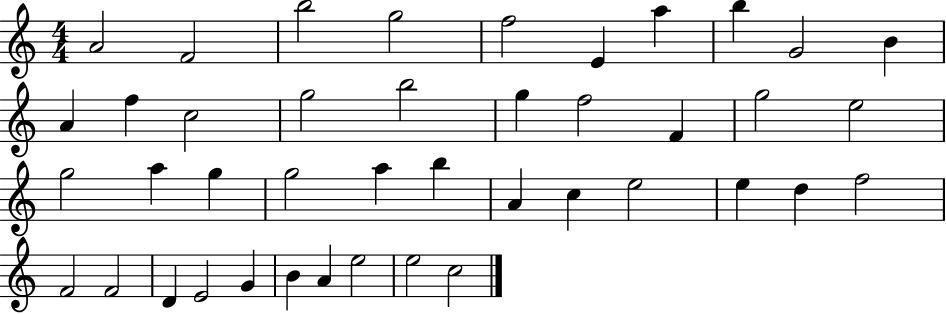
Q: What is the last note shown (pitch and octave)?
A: C5